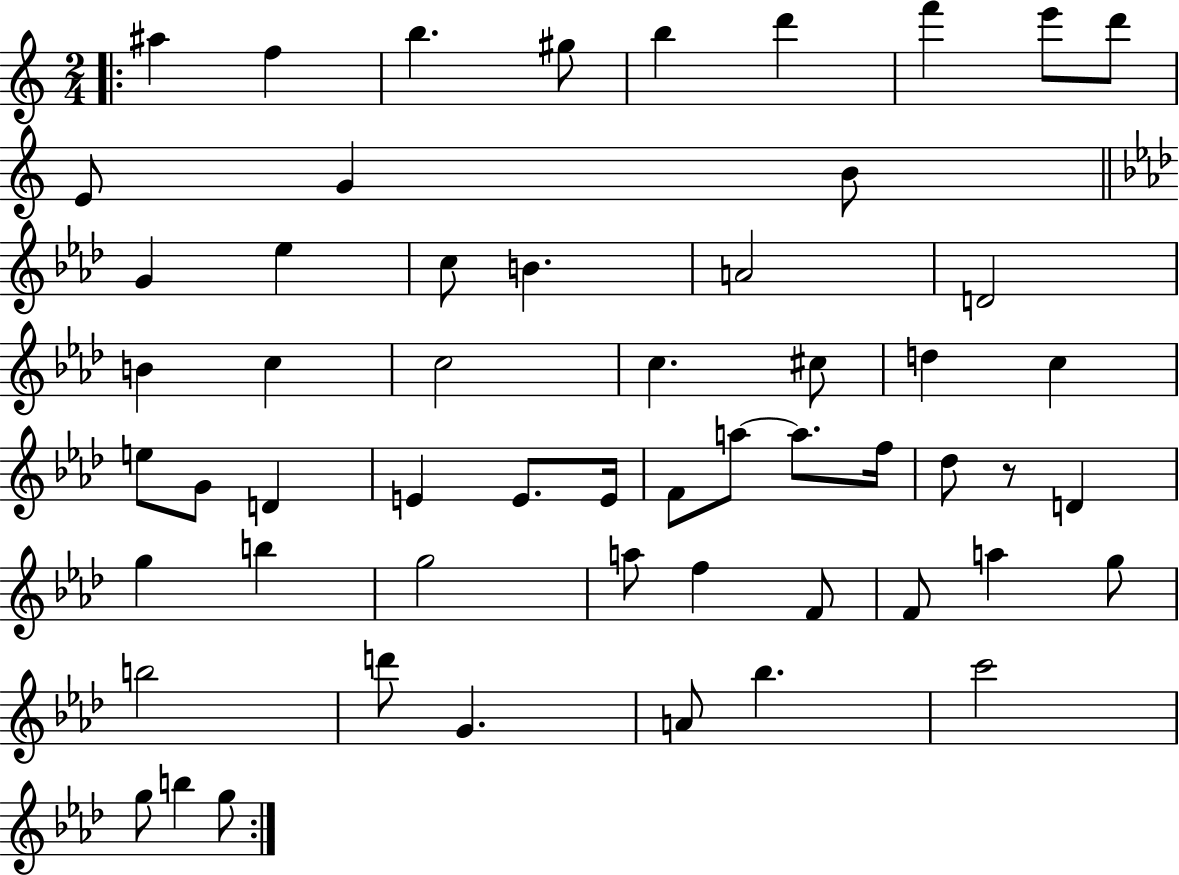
X:1
T:
M:2/4
L:1/8
K:C
|: ^a2 f2 | b3 ^g | b2 d'2 | f'2 e' d' |
E G2 B ||
K:Ab
G2 e2 | c =B3 | =A4 | =D4 |
=B2 c2 | c4 | c3 ^c | =d2 c2 |
=e G =D2 | =E2 =E3/2 =E/2 | F =a- =a3/2 f/2 | d z =D2 |
g2 =b2 | g4 | =a f2 F | F =a2 g |
=b4 | =d' G3 | =A b3 | c'4 |
g =b2 g :|